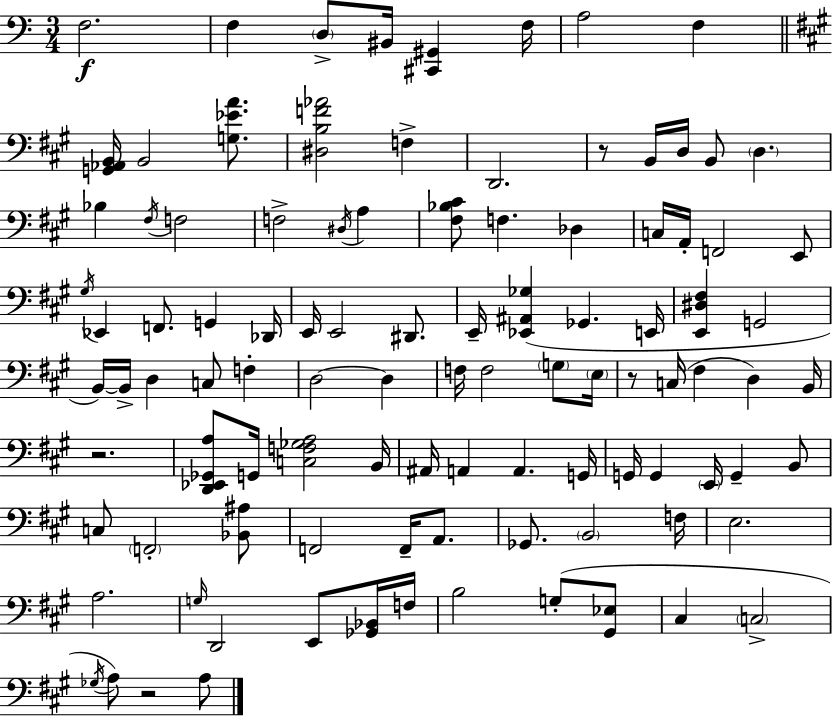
{
  \clef bass
  \numericTimeSignature
  \time 3/4
  \key a \minor
  f2.\f | f4 \parenthesize d8-> bis,16 <cis, gis,>4 f16 | a2 f4 | \bar "||" \break \key a \major <g, aes, b,>16 b,2 <g ees' a'>8. | <dis b f' aes'>2 f4-> | d,2. | r8 b,16 d16 b,8 \parenthesize d4. | \break bes4 \acciaccatura { fis16 } f2 | f2-> \acciaccatura { dis16 } a4 | <fis bes cis'>8 f4. des4 | c16 a,16-. f,2 e,8 | \break \acciaccatura { gis16 } ees,4 f,8. g,4 des,16 | e,16 e,2 dis,8. | e,16-- <ees, ais, ges>4( ges,4. e,16 | <e, dis fis>4 g,2 | \break b,16~) b,16-> d4 c8 f4-. | d2~ d4 | f16 f2 \parenthesize g8 \parenthesize e16 | r8 c16( fis4 d4) b,16 | \break r2. | <d, ees, ges, a>8 g,16 <c f ges a>2 b,16 | ais,16 a,4 a,4. g,16 | g,16 g,4 \parenthesize e,16 g,4-- b,8 | \break c8 \parenthesize f,2-. <bes, ais>8 | f,2 f,16-- a,8. | ges,8. \parenthesize b,2 f16 | e2. | \break a2. | \grace { g16 } d,2 e,8 <ges, bes,>16 f16 | b2 g8-.( <gis, ees>8 | cis4 \parenthesize c2-> | \break \acciaccatura { ges16 } a8) r2 a8 | \bar "|."
}